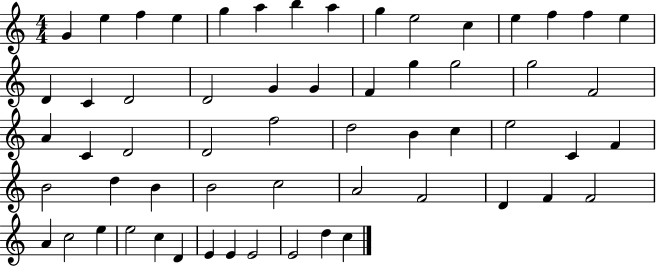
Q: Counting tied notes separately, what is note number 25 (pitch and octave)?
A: G5